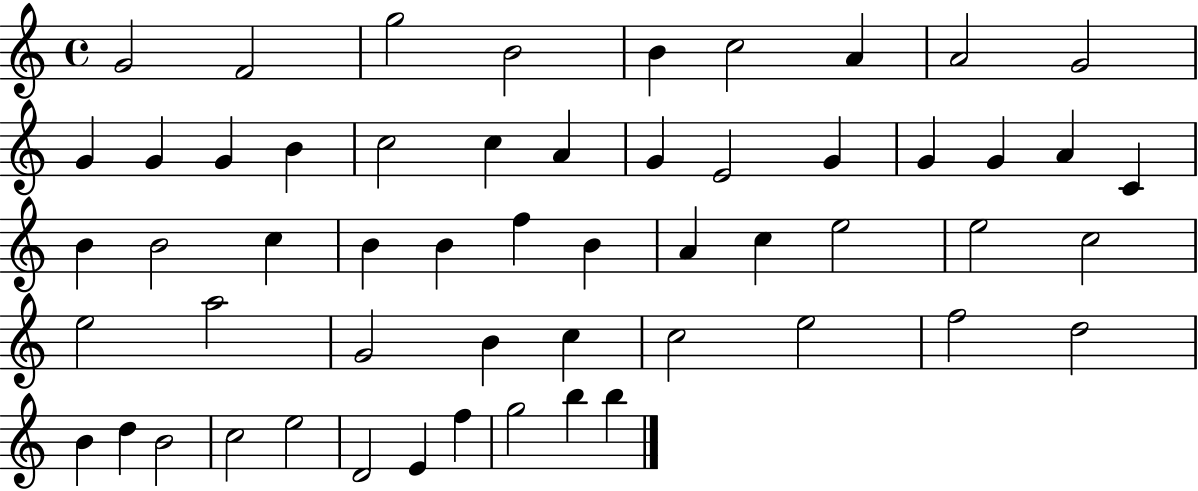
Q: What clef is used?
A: treble